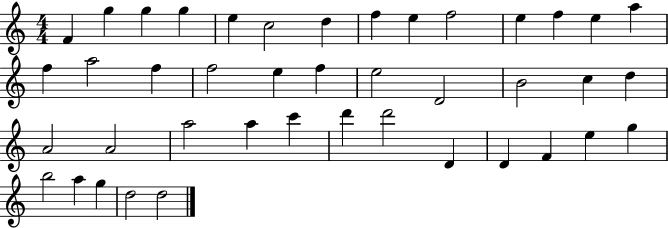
F4/q G5/q G5/q G5/q E5/q C5/h D5/q F5/q E5/q F5/h E5/q F5/q E5/q A5/q F5/q A5/h F5/q F5/h E5/q F5/q E5/h D4/h B4/h C5/q D5/q A4/h A4/h A5/h A5/q C6/q D6/q D6/h D4/q D4/q F4/q E5/q G5/q B5/h A5/q G5/q D5/h D5/h